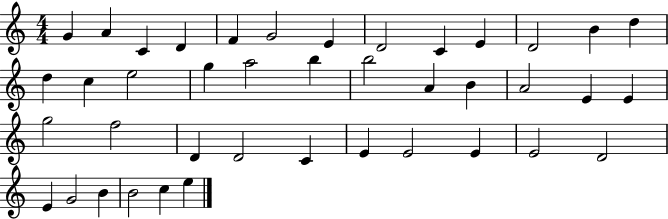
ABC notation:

X:1
T:
M:4/4
L:1/8
K:C
G2 A2 C2 D2 | F2 G4 E2 | D4 C2 E2 | D4 B2 d2 |
d2 c2 e4 | g2 a4 b2 | b4 A2 B2 | A4 E2 E2 |
g4 f4 | D2 D4 C2 | E2 E4 E2 | E4 D4 |
E2 G4 B2 | B4 c2 e2 |]